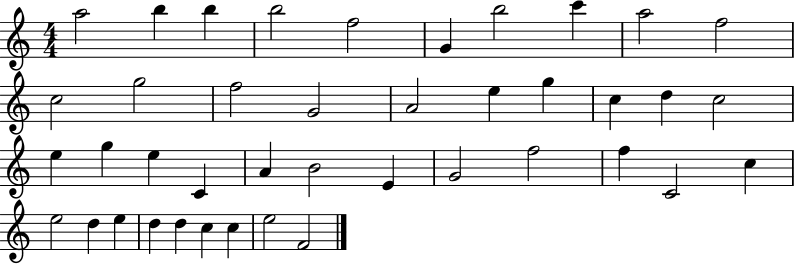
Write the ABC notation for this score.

X:1
T:
M:4/4
L:1/8
K:C
a4 b2 b2 | b4 f4 | G2 b4 c'2 | a4 f4 |
c4 g4 | f4 G4 | A4 e2 g2 | c2 d2 c4 |
e2 g2 e2 C2 | A2 B4 E2 | G4 f4 | f2 C4 c2 |
e4 d2 e2 | d2 d2 c2 c2 | e4 F4 |]